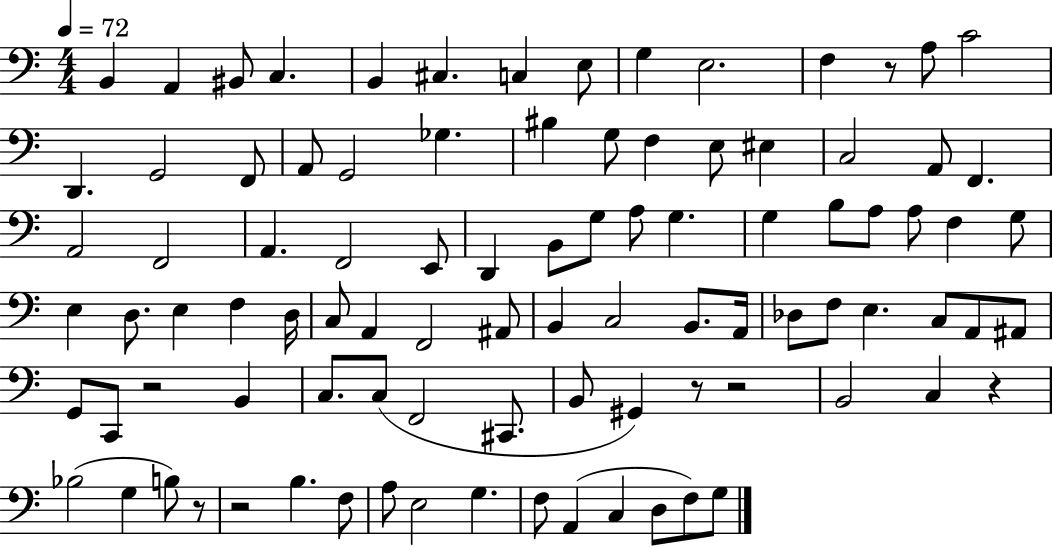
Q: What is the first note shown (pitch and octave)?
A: B2